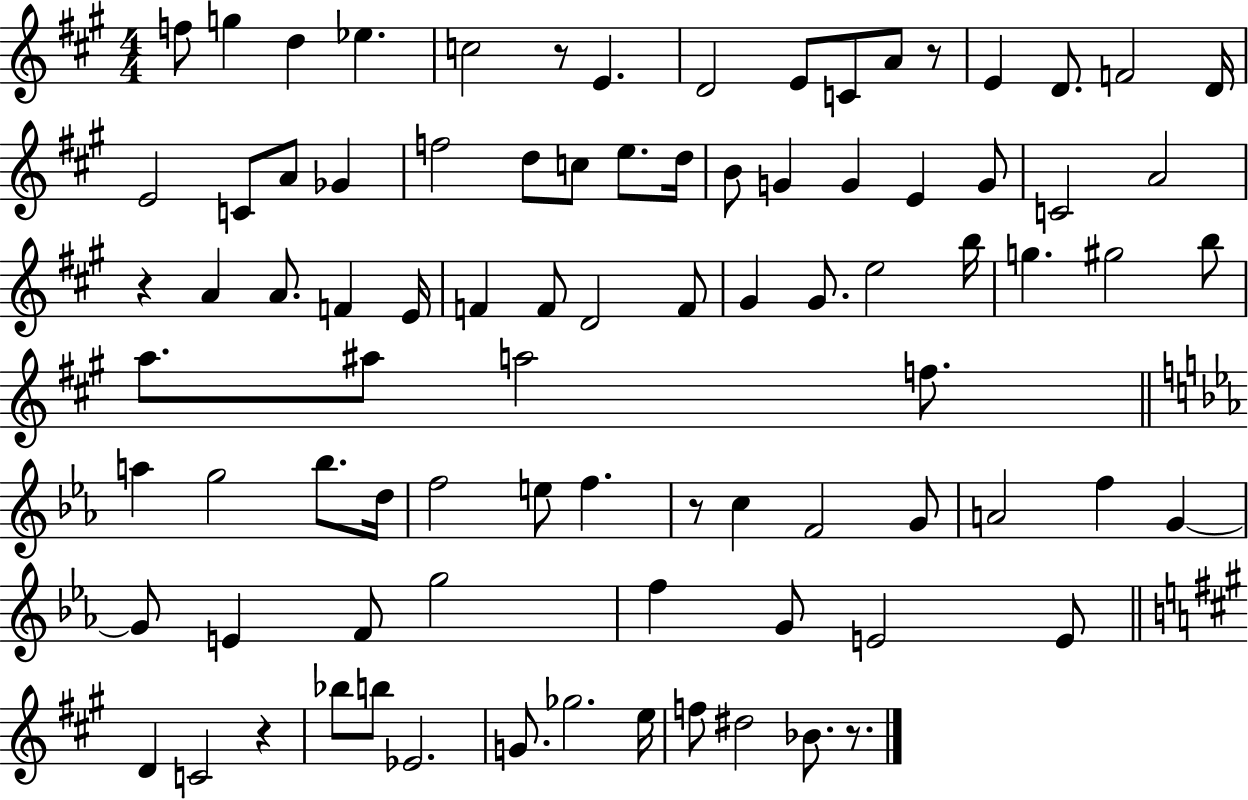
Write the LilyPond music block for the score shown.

{
  \clef treble
  \numericTimeSignature
  \time 4/4
  \key a \major
  f''8 g''4 d''4 ees''4. | c''2 r8 e'4. | d'2 e'8 c'8 a'8 r8 | e'4 d'8. f'2 d'16 | \break e'2 c'8 a'8 ges'4 | f''2 d''8 c''8 e''8. d''16 | b'8 g'4 g'4 e'4 g'8 | c'2 a'2 | \break r4 a'4 a'8. f'4 e'16 | f'4 f'8 d'2 f'8 | gis'4 gis'8. e''2 b''16 | g''4. gis''2 b''8 | \break a''8. ais''8 a''2 f''8. | \bar "||" \break \key ees \major a''4 g''2 bes''8. d''16 | f''2 e''8 f''4. | r8 c''4 f'2 g'8 | a'2 f''4 g'4~ | \break g'8 e'4 f'8 g''2 | f''4 g'8 e'2 e'8 | \bar "||" \break \key a \major d'4 c'2 r4 | bes''8 b''8 ees'2. | g'8. ges''2. e''16 | f''8 dis''2 bes'8. r8. | \break \bar "|."
}